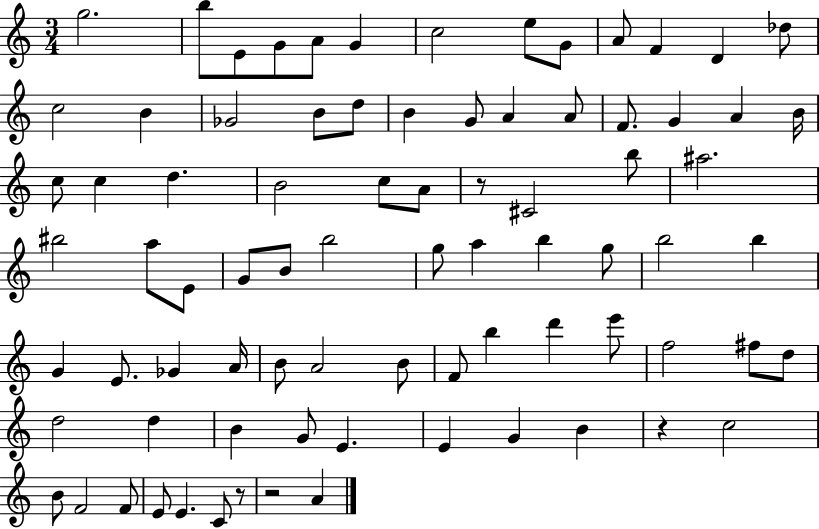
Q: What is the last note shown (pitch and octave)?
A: A4